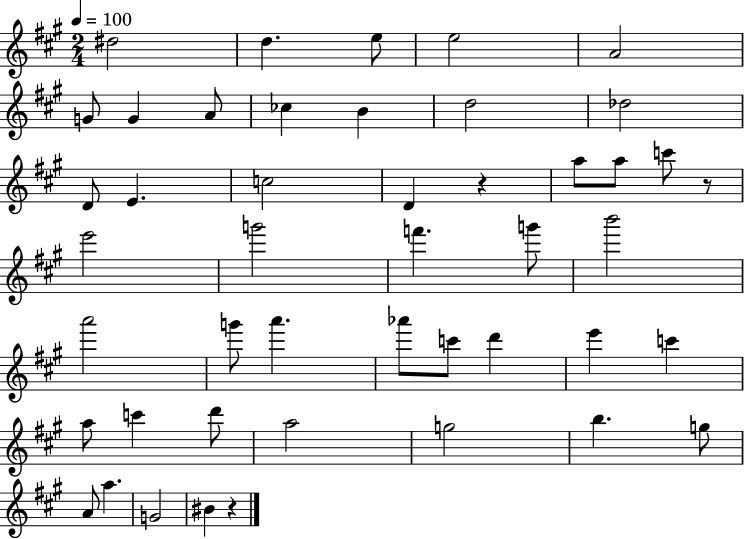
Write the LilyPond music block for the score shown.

{
  \clef treble
  \numericTimeSignature
  \time 2/4
  \key a \major
  \tempo 4 = 100
  dis''2 | d''4. e''8 | e''2 | a'2 | \break g'8 g'4 a'8 | ces''4 b'4 | d''2 | des''2 | \break d'8 e'4. | c''2 | d'4 r4 | a''8 a''8 c'''8 r8 | \break e'''2 | g'''2 | f'''4. g'''8 | b'''2 | \break a'''2 | g'''8 a'''4. | aes'''8 c'''8 d'''4 | e'''4 c'''4 | \break a''8 c'''4 d'''8 | a''2 | g''2 | b''4. g''8 | \break a'8 a''4. | g'2 | bis'4 r4 | \bar "|."
}